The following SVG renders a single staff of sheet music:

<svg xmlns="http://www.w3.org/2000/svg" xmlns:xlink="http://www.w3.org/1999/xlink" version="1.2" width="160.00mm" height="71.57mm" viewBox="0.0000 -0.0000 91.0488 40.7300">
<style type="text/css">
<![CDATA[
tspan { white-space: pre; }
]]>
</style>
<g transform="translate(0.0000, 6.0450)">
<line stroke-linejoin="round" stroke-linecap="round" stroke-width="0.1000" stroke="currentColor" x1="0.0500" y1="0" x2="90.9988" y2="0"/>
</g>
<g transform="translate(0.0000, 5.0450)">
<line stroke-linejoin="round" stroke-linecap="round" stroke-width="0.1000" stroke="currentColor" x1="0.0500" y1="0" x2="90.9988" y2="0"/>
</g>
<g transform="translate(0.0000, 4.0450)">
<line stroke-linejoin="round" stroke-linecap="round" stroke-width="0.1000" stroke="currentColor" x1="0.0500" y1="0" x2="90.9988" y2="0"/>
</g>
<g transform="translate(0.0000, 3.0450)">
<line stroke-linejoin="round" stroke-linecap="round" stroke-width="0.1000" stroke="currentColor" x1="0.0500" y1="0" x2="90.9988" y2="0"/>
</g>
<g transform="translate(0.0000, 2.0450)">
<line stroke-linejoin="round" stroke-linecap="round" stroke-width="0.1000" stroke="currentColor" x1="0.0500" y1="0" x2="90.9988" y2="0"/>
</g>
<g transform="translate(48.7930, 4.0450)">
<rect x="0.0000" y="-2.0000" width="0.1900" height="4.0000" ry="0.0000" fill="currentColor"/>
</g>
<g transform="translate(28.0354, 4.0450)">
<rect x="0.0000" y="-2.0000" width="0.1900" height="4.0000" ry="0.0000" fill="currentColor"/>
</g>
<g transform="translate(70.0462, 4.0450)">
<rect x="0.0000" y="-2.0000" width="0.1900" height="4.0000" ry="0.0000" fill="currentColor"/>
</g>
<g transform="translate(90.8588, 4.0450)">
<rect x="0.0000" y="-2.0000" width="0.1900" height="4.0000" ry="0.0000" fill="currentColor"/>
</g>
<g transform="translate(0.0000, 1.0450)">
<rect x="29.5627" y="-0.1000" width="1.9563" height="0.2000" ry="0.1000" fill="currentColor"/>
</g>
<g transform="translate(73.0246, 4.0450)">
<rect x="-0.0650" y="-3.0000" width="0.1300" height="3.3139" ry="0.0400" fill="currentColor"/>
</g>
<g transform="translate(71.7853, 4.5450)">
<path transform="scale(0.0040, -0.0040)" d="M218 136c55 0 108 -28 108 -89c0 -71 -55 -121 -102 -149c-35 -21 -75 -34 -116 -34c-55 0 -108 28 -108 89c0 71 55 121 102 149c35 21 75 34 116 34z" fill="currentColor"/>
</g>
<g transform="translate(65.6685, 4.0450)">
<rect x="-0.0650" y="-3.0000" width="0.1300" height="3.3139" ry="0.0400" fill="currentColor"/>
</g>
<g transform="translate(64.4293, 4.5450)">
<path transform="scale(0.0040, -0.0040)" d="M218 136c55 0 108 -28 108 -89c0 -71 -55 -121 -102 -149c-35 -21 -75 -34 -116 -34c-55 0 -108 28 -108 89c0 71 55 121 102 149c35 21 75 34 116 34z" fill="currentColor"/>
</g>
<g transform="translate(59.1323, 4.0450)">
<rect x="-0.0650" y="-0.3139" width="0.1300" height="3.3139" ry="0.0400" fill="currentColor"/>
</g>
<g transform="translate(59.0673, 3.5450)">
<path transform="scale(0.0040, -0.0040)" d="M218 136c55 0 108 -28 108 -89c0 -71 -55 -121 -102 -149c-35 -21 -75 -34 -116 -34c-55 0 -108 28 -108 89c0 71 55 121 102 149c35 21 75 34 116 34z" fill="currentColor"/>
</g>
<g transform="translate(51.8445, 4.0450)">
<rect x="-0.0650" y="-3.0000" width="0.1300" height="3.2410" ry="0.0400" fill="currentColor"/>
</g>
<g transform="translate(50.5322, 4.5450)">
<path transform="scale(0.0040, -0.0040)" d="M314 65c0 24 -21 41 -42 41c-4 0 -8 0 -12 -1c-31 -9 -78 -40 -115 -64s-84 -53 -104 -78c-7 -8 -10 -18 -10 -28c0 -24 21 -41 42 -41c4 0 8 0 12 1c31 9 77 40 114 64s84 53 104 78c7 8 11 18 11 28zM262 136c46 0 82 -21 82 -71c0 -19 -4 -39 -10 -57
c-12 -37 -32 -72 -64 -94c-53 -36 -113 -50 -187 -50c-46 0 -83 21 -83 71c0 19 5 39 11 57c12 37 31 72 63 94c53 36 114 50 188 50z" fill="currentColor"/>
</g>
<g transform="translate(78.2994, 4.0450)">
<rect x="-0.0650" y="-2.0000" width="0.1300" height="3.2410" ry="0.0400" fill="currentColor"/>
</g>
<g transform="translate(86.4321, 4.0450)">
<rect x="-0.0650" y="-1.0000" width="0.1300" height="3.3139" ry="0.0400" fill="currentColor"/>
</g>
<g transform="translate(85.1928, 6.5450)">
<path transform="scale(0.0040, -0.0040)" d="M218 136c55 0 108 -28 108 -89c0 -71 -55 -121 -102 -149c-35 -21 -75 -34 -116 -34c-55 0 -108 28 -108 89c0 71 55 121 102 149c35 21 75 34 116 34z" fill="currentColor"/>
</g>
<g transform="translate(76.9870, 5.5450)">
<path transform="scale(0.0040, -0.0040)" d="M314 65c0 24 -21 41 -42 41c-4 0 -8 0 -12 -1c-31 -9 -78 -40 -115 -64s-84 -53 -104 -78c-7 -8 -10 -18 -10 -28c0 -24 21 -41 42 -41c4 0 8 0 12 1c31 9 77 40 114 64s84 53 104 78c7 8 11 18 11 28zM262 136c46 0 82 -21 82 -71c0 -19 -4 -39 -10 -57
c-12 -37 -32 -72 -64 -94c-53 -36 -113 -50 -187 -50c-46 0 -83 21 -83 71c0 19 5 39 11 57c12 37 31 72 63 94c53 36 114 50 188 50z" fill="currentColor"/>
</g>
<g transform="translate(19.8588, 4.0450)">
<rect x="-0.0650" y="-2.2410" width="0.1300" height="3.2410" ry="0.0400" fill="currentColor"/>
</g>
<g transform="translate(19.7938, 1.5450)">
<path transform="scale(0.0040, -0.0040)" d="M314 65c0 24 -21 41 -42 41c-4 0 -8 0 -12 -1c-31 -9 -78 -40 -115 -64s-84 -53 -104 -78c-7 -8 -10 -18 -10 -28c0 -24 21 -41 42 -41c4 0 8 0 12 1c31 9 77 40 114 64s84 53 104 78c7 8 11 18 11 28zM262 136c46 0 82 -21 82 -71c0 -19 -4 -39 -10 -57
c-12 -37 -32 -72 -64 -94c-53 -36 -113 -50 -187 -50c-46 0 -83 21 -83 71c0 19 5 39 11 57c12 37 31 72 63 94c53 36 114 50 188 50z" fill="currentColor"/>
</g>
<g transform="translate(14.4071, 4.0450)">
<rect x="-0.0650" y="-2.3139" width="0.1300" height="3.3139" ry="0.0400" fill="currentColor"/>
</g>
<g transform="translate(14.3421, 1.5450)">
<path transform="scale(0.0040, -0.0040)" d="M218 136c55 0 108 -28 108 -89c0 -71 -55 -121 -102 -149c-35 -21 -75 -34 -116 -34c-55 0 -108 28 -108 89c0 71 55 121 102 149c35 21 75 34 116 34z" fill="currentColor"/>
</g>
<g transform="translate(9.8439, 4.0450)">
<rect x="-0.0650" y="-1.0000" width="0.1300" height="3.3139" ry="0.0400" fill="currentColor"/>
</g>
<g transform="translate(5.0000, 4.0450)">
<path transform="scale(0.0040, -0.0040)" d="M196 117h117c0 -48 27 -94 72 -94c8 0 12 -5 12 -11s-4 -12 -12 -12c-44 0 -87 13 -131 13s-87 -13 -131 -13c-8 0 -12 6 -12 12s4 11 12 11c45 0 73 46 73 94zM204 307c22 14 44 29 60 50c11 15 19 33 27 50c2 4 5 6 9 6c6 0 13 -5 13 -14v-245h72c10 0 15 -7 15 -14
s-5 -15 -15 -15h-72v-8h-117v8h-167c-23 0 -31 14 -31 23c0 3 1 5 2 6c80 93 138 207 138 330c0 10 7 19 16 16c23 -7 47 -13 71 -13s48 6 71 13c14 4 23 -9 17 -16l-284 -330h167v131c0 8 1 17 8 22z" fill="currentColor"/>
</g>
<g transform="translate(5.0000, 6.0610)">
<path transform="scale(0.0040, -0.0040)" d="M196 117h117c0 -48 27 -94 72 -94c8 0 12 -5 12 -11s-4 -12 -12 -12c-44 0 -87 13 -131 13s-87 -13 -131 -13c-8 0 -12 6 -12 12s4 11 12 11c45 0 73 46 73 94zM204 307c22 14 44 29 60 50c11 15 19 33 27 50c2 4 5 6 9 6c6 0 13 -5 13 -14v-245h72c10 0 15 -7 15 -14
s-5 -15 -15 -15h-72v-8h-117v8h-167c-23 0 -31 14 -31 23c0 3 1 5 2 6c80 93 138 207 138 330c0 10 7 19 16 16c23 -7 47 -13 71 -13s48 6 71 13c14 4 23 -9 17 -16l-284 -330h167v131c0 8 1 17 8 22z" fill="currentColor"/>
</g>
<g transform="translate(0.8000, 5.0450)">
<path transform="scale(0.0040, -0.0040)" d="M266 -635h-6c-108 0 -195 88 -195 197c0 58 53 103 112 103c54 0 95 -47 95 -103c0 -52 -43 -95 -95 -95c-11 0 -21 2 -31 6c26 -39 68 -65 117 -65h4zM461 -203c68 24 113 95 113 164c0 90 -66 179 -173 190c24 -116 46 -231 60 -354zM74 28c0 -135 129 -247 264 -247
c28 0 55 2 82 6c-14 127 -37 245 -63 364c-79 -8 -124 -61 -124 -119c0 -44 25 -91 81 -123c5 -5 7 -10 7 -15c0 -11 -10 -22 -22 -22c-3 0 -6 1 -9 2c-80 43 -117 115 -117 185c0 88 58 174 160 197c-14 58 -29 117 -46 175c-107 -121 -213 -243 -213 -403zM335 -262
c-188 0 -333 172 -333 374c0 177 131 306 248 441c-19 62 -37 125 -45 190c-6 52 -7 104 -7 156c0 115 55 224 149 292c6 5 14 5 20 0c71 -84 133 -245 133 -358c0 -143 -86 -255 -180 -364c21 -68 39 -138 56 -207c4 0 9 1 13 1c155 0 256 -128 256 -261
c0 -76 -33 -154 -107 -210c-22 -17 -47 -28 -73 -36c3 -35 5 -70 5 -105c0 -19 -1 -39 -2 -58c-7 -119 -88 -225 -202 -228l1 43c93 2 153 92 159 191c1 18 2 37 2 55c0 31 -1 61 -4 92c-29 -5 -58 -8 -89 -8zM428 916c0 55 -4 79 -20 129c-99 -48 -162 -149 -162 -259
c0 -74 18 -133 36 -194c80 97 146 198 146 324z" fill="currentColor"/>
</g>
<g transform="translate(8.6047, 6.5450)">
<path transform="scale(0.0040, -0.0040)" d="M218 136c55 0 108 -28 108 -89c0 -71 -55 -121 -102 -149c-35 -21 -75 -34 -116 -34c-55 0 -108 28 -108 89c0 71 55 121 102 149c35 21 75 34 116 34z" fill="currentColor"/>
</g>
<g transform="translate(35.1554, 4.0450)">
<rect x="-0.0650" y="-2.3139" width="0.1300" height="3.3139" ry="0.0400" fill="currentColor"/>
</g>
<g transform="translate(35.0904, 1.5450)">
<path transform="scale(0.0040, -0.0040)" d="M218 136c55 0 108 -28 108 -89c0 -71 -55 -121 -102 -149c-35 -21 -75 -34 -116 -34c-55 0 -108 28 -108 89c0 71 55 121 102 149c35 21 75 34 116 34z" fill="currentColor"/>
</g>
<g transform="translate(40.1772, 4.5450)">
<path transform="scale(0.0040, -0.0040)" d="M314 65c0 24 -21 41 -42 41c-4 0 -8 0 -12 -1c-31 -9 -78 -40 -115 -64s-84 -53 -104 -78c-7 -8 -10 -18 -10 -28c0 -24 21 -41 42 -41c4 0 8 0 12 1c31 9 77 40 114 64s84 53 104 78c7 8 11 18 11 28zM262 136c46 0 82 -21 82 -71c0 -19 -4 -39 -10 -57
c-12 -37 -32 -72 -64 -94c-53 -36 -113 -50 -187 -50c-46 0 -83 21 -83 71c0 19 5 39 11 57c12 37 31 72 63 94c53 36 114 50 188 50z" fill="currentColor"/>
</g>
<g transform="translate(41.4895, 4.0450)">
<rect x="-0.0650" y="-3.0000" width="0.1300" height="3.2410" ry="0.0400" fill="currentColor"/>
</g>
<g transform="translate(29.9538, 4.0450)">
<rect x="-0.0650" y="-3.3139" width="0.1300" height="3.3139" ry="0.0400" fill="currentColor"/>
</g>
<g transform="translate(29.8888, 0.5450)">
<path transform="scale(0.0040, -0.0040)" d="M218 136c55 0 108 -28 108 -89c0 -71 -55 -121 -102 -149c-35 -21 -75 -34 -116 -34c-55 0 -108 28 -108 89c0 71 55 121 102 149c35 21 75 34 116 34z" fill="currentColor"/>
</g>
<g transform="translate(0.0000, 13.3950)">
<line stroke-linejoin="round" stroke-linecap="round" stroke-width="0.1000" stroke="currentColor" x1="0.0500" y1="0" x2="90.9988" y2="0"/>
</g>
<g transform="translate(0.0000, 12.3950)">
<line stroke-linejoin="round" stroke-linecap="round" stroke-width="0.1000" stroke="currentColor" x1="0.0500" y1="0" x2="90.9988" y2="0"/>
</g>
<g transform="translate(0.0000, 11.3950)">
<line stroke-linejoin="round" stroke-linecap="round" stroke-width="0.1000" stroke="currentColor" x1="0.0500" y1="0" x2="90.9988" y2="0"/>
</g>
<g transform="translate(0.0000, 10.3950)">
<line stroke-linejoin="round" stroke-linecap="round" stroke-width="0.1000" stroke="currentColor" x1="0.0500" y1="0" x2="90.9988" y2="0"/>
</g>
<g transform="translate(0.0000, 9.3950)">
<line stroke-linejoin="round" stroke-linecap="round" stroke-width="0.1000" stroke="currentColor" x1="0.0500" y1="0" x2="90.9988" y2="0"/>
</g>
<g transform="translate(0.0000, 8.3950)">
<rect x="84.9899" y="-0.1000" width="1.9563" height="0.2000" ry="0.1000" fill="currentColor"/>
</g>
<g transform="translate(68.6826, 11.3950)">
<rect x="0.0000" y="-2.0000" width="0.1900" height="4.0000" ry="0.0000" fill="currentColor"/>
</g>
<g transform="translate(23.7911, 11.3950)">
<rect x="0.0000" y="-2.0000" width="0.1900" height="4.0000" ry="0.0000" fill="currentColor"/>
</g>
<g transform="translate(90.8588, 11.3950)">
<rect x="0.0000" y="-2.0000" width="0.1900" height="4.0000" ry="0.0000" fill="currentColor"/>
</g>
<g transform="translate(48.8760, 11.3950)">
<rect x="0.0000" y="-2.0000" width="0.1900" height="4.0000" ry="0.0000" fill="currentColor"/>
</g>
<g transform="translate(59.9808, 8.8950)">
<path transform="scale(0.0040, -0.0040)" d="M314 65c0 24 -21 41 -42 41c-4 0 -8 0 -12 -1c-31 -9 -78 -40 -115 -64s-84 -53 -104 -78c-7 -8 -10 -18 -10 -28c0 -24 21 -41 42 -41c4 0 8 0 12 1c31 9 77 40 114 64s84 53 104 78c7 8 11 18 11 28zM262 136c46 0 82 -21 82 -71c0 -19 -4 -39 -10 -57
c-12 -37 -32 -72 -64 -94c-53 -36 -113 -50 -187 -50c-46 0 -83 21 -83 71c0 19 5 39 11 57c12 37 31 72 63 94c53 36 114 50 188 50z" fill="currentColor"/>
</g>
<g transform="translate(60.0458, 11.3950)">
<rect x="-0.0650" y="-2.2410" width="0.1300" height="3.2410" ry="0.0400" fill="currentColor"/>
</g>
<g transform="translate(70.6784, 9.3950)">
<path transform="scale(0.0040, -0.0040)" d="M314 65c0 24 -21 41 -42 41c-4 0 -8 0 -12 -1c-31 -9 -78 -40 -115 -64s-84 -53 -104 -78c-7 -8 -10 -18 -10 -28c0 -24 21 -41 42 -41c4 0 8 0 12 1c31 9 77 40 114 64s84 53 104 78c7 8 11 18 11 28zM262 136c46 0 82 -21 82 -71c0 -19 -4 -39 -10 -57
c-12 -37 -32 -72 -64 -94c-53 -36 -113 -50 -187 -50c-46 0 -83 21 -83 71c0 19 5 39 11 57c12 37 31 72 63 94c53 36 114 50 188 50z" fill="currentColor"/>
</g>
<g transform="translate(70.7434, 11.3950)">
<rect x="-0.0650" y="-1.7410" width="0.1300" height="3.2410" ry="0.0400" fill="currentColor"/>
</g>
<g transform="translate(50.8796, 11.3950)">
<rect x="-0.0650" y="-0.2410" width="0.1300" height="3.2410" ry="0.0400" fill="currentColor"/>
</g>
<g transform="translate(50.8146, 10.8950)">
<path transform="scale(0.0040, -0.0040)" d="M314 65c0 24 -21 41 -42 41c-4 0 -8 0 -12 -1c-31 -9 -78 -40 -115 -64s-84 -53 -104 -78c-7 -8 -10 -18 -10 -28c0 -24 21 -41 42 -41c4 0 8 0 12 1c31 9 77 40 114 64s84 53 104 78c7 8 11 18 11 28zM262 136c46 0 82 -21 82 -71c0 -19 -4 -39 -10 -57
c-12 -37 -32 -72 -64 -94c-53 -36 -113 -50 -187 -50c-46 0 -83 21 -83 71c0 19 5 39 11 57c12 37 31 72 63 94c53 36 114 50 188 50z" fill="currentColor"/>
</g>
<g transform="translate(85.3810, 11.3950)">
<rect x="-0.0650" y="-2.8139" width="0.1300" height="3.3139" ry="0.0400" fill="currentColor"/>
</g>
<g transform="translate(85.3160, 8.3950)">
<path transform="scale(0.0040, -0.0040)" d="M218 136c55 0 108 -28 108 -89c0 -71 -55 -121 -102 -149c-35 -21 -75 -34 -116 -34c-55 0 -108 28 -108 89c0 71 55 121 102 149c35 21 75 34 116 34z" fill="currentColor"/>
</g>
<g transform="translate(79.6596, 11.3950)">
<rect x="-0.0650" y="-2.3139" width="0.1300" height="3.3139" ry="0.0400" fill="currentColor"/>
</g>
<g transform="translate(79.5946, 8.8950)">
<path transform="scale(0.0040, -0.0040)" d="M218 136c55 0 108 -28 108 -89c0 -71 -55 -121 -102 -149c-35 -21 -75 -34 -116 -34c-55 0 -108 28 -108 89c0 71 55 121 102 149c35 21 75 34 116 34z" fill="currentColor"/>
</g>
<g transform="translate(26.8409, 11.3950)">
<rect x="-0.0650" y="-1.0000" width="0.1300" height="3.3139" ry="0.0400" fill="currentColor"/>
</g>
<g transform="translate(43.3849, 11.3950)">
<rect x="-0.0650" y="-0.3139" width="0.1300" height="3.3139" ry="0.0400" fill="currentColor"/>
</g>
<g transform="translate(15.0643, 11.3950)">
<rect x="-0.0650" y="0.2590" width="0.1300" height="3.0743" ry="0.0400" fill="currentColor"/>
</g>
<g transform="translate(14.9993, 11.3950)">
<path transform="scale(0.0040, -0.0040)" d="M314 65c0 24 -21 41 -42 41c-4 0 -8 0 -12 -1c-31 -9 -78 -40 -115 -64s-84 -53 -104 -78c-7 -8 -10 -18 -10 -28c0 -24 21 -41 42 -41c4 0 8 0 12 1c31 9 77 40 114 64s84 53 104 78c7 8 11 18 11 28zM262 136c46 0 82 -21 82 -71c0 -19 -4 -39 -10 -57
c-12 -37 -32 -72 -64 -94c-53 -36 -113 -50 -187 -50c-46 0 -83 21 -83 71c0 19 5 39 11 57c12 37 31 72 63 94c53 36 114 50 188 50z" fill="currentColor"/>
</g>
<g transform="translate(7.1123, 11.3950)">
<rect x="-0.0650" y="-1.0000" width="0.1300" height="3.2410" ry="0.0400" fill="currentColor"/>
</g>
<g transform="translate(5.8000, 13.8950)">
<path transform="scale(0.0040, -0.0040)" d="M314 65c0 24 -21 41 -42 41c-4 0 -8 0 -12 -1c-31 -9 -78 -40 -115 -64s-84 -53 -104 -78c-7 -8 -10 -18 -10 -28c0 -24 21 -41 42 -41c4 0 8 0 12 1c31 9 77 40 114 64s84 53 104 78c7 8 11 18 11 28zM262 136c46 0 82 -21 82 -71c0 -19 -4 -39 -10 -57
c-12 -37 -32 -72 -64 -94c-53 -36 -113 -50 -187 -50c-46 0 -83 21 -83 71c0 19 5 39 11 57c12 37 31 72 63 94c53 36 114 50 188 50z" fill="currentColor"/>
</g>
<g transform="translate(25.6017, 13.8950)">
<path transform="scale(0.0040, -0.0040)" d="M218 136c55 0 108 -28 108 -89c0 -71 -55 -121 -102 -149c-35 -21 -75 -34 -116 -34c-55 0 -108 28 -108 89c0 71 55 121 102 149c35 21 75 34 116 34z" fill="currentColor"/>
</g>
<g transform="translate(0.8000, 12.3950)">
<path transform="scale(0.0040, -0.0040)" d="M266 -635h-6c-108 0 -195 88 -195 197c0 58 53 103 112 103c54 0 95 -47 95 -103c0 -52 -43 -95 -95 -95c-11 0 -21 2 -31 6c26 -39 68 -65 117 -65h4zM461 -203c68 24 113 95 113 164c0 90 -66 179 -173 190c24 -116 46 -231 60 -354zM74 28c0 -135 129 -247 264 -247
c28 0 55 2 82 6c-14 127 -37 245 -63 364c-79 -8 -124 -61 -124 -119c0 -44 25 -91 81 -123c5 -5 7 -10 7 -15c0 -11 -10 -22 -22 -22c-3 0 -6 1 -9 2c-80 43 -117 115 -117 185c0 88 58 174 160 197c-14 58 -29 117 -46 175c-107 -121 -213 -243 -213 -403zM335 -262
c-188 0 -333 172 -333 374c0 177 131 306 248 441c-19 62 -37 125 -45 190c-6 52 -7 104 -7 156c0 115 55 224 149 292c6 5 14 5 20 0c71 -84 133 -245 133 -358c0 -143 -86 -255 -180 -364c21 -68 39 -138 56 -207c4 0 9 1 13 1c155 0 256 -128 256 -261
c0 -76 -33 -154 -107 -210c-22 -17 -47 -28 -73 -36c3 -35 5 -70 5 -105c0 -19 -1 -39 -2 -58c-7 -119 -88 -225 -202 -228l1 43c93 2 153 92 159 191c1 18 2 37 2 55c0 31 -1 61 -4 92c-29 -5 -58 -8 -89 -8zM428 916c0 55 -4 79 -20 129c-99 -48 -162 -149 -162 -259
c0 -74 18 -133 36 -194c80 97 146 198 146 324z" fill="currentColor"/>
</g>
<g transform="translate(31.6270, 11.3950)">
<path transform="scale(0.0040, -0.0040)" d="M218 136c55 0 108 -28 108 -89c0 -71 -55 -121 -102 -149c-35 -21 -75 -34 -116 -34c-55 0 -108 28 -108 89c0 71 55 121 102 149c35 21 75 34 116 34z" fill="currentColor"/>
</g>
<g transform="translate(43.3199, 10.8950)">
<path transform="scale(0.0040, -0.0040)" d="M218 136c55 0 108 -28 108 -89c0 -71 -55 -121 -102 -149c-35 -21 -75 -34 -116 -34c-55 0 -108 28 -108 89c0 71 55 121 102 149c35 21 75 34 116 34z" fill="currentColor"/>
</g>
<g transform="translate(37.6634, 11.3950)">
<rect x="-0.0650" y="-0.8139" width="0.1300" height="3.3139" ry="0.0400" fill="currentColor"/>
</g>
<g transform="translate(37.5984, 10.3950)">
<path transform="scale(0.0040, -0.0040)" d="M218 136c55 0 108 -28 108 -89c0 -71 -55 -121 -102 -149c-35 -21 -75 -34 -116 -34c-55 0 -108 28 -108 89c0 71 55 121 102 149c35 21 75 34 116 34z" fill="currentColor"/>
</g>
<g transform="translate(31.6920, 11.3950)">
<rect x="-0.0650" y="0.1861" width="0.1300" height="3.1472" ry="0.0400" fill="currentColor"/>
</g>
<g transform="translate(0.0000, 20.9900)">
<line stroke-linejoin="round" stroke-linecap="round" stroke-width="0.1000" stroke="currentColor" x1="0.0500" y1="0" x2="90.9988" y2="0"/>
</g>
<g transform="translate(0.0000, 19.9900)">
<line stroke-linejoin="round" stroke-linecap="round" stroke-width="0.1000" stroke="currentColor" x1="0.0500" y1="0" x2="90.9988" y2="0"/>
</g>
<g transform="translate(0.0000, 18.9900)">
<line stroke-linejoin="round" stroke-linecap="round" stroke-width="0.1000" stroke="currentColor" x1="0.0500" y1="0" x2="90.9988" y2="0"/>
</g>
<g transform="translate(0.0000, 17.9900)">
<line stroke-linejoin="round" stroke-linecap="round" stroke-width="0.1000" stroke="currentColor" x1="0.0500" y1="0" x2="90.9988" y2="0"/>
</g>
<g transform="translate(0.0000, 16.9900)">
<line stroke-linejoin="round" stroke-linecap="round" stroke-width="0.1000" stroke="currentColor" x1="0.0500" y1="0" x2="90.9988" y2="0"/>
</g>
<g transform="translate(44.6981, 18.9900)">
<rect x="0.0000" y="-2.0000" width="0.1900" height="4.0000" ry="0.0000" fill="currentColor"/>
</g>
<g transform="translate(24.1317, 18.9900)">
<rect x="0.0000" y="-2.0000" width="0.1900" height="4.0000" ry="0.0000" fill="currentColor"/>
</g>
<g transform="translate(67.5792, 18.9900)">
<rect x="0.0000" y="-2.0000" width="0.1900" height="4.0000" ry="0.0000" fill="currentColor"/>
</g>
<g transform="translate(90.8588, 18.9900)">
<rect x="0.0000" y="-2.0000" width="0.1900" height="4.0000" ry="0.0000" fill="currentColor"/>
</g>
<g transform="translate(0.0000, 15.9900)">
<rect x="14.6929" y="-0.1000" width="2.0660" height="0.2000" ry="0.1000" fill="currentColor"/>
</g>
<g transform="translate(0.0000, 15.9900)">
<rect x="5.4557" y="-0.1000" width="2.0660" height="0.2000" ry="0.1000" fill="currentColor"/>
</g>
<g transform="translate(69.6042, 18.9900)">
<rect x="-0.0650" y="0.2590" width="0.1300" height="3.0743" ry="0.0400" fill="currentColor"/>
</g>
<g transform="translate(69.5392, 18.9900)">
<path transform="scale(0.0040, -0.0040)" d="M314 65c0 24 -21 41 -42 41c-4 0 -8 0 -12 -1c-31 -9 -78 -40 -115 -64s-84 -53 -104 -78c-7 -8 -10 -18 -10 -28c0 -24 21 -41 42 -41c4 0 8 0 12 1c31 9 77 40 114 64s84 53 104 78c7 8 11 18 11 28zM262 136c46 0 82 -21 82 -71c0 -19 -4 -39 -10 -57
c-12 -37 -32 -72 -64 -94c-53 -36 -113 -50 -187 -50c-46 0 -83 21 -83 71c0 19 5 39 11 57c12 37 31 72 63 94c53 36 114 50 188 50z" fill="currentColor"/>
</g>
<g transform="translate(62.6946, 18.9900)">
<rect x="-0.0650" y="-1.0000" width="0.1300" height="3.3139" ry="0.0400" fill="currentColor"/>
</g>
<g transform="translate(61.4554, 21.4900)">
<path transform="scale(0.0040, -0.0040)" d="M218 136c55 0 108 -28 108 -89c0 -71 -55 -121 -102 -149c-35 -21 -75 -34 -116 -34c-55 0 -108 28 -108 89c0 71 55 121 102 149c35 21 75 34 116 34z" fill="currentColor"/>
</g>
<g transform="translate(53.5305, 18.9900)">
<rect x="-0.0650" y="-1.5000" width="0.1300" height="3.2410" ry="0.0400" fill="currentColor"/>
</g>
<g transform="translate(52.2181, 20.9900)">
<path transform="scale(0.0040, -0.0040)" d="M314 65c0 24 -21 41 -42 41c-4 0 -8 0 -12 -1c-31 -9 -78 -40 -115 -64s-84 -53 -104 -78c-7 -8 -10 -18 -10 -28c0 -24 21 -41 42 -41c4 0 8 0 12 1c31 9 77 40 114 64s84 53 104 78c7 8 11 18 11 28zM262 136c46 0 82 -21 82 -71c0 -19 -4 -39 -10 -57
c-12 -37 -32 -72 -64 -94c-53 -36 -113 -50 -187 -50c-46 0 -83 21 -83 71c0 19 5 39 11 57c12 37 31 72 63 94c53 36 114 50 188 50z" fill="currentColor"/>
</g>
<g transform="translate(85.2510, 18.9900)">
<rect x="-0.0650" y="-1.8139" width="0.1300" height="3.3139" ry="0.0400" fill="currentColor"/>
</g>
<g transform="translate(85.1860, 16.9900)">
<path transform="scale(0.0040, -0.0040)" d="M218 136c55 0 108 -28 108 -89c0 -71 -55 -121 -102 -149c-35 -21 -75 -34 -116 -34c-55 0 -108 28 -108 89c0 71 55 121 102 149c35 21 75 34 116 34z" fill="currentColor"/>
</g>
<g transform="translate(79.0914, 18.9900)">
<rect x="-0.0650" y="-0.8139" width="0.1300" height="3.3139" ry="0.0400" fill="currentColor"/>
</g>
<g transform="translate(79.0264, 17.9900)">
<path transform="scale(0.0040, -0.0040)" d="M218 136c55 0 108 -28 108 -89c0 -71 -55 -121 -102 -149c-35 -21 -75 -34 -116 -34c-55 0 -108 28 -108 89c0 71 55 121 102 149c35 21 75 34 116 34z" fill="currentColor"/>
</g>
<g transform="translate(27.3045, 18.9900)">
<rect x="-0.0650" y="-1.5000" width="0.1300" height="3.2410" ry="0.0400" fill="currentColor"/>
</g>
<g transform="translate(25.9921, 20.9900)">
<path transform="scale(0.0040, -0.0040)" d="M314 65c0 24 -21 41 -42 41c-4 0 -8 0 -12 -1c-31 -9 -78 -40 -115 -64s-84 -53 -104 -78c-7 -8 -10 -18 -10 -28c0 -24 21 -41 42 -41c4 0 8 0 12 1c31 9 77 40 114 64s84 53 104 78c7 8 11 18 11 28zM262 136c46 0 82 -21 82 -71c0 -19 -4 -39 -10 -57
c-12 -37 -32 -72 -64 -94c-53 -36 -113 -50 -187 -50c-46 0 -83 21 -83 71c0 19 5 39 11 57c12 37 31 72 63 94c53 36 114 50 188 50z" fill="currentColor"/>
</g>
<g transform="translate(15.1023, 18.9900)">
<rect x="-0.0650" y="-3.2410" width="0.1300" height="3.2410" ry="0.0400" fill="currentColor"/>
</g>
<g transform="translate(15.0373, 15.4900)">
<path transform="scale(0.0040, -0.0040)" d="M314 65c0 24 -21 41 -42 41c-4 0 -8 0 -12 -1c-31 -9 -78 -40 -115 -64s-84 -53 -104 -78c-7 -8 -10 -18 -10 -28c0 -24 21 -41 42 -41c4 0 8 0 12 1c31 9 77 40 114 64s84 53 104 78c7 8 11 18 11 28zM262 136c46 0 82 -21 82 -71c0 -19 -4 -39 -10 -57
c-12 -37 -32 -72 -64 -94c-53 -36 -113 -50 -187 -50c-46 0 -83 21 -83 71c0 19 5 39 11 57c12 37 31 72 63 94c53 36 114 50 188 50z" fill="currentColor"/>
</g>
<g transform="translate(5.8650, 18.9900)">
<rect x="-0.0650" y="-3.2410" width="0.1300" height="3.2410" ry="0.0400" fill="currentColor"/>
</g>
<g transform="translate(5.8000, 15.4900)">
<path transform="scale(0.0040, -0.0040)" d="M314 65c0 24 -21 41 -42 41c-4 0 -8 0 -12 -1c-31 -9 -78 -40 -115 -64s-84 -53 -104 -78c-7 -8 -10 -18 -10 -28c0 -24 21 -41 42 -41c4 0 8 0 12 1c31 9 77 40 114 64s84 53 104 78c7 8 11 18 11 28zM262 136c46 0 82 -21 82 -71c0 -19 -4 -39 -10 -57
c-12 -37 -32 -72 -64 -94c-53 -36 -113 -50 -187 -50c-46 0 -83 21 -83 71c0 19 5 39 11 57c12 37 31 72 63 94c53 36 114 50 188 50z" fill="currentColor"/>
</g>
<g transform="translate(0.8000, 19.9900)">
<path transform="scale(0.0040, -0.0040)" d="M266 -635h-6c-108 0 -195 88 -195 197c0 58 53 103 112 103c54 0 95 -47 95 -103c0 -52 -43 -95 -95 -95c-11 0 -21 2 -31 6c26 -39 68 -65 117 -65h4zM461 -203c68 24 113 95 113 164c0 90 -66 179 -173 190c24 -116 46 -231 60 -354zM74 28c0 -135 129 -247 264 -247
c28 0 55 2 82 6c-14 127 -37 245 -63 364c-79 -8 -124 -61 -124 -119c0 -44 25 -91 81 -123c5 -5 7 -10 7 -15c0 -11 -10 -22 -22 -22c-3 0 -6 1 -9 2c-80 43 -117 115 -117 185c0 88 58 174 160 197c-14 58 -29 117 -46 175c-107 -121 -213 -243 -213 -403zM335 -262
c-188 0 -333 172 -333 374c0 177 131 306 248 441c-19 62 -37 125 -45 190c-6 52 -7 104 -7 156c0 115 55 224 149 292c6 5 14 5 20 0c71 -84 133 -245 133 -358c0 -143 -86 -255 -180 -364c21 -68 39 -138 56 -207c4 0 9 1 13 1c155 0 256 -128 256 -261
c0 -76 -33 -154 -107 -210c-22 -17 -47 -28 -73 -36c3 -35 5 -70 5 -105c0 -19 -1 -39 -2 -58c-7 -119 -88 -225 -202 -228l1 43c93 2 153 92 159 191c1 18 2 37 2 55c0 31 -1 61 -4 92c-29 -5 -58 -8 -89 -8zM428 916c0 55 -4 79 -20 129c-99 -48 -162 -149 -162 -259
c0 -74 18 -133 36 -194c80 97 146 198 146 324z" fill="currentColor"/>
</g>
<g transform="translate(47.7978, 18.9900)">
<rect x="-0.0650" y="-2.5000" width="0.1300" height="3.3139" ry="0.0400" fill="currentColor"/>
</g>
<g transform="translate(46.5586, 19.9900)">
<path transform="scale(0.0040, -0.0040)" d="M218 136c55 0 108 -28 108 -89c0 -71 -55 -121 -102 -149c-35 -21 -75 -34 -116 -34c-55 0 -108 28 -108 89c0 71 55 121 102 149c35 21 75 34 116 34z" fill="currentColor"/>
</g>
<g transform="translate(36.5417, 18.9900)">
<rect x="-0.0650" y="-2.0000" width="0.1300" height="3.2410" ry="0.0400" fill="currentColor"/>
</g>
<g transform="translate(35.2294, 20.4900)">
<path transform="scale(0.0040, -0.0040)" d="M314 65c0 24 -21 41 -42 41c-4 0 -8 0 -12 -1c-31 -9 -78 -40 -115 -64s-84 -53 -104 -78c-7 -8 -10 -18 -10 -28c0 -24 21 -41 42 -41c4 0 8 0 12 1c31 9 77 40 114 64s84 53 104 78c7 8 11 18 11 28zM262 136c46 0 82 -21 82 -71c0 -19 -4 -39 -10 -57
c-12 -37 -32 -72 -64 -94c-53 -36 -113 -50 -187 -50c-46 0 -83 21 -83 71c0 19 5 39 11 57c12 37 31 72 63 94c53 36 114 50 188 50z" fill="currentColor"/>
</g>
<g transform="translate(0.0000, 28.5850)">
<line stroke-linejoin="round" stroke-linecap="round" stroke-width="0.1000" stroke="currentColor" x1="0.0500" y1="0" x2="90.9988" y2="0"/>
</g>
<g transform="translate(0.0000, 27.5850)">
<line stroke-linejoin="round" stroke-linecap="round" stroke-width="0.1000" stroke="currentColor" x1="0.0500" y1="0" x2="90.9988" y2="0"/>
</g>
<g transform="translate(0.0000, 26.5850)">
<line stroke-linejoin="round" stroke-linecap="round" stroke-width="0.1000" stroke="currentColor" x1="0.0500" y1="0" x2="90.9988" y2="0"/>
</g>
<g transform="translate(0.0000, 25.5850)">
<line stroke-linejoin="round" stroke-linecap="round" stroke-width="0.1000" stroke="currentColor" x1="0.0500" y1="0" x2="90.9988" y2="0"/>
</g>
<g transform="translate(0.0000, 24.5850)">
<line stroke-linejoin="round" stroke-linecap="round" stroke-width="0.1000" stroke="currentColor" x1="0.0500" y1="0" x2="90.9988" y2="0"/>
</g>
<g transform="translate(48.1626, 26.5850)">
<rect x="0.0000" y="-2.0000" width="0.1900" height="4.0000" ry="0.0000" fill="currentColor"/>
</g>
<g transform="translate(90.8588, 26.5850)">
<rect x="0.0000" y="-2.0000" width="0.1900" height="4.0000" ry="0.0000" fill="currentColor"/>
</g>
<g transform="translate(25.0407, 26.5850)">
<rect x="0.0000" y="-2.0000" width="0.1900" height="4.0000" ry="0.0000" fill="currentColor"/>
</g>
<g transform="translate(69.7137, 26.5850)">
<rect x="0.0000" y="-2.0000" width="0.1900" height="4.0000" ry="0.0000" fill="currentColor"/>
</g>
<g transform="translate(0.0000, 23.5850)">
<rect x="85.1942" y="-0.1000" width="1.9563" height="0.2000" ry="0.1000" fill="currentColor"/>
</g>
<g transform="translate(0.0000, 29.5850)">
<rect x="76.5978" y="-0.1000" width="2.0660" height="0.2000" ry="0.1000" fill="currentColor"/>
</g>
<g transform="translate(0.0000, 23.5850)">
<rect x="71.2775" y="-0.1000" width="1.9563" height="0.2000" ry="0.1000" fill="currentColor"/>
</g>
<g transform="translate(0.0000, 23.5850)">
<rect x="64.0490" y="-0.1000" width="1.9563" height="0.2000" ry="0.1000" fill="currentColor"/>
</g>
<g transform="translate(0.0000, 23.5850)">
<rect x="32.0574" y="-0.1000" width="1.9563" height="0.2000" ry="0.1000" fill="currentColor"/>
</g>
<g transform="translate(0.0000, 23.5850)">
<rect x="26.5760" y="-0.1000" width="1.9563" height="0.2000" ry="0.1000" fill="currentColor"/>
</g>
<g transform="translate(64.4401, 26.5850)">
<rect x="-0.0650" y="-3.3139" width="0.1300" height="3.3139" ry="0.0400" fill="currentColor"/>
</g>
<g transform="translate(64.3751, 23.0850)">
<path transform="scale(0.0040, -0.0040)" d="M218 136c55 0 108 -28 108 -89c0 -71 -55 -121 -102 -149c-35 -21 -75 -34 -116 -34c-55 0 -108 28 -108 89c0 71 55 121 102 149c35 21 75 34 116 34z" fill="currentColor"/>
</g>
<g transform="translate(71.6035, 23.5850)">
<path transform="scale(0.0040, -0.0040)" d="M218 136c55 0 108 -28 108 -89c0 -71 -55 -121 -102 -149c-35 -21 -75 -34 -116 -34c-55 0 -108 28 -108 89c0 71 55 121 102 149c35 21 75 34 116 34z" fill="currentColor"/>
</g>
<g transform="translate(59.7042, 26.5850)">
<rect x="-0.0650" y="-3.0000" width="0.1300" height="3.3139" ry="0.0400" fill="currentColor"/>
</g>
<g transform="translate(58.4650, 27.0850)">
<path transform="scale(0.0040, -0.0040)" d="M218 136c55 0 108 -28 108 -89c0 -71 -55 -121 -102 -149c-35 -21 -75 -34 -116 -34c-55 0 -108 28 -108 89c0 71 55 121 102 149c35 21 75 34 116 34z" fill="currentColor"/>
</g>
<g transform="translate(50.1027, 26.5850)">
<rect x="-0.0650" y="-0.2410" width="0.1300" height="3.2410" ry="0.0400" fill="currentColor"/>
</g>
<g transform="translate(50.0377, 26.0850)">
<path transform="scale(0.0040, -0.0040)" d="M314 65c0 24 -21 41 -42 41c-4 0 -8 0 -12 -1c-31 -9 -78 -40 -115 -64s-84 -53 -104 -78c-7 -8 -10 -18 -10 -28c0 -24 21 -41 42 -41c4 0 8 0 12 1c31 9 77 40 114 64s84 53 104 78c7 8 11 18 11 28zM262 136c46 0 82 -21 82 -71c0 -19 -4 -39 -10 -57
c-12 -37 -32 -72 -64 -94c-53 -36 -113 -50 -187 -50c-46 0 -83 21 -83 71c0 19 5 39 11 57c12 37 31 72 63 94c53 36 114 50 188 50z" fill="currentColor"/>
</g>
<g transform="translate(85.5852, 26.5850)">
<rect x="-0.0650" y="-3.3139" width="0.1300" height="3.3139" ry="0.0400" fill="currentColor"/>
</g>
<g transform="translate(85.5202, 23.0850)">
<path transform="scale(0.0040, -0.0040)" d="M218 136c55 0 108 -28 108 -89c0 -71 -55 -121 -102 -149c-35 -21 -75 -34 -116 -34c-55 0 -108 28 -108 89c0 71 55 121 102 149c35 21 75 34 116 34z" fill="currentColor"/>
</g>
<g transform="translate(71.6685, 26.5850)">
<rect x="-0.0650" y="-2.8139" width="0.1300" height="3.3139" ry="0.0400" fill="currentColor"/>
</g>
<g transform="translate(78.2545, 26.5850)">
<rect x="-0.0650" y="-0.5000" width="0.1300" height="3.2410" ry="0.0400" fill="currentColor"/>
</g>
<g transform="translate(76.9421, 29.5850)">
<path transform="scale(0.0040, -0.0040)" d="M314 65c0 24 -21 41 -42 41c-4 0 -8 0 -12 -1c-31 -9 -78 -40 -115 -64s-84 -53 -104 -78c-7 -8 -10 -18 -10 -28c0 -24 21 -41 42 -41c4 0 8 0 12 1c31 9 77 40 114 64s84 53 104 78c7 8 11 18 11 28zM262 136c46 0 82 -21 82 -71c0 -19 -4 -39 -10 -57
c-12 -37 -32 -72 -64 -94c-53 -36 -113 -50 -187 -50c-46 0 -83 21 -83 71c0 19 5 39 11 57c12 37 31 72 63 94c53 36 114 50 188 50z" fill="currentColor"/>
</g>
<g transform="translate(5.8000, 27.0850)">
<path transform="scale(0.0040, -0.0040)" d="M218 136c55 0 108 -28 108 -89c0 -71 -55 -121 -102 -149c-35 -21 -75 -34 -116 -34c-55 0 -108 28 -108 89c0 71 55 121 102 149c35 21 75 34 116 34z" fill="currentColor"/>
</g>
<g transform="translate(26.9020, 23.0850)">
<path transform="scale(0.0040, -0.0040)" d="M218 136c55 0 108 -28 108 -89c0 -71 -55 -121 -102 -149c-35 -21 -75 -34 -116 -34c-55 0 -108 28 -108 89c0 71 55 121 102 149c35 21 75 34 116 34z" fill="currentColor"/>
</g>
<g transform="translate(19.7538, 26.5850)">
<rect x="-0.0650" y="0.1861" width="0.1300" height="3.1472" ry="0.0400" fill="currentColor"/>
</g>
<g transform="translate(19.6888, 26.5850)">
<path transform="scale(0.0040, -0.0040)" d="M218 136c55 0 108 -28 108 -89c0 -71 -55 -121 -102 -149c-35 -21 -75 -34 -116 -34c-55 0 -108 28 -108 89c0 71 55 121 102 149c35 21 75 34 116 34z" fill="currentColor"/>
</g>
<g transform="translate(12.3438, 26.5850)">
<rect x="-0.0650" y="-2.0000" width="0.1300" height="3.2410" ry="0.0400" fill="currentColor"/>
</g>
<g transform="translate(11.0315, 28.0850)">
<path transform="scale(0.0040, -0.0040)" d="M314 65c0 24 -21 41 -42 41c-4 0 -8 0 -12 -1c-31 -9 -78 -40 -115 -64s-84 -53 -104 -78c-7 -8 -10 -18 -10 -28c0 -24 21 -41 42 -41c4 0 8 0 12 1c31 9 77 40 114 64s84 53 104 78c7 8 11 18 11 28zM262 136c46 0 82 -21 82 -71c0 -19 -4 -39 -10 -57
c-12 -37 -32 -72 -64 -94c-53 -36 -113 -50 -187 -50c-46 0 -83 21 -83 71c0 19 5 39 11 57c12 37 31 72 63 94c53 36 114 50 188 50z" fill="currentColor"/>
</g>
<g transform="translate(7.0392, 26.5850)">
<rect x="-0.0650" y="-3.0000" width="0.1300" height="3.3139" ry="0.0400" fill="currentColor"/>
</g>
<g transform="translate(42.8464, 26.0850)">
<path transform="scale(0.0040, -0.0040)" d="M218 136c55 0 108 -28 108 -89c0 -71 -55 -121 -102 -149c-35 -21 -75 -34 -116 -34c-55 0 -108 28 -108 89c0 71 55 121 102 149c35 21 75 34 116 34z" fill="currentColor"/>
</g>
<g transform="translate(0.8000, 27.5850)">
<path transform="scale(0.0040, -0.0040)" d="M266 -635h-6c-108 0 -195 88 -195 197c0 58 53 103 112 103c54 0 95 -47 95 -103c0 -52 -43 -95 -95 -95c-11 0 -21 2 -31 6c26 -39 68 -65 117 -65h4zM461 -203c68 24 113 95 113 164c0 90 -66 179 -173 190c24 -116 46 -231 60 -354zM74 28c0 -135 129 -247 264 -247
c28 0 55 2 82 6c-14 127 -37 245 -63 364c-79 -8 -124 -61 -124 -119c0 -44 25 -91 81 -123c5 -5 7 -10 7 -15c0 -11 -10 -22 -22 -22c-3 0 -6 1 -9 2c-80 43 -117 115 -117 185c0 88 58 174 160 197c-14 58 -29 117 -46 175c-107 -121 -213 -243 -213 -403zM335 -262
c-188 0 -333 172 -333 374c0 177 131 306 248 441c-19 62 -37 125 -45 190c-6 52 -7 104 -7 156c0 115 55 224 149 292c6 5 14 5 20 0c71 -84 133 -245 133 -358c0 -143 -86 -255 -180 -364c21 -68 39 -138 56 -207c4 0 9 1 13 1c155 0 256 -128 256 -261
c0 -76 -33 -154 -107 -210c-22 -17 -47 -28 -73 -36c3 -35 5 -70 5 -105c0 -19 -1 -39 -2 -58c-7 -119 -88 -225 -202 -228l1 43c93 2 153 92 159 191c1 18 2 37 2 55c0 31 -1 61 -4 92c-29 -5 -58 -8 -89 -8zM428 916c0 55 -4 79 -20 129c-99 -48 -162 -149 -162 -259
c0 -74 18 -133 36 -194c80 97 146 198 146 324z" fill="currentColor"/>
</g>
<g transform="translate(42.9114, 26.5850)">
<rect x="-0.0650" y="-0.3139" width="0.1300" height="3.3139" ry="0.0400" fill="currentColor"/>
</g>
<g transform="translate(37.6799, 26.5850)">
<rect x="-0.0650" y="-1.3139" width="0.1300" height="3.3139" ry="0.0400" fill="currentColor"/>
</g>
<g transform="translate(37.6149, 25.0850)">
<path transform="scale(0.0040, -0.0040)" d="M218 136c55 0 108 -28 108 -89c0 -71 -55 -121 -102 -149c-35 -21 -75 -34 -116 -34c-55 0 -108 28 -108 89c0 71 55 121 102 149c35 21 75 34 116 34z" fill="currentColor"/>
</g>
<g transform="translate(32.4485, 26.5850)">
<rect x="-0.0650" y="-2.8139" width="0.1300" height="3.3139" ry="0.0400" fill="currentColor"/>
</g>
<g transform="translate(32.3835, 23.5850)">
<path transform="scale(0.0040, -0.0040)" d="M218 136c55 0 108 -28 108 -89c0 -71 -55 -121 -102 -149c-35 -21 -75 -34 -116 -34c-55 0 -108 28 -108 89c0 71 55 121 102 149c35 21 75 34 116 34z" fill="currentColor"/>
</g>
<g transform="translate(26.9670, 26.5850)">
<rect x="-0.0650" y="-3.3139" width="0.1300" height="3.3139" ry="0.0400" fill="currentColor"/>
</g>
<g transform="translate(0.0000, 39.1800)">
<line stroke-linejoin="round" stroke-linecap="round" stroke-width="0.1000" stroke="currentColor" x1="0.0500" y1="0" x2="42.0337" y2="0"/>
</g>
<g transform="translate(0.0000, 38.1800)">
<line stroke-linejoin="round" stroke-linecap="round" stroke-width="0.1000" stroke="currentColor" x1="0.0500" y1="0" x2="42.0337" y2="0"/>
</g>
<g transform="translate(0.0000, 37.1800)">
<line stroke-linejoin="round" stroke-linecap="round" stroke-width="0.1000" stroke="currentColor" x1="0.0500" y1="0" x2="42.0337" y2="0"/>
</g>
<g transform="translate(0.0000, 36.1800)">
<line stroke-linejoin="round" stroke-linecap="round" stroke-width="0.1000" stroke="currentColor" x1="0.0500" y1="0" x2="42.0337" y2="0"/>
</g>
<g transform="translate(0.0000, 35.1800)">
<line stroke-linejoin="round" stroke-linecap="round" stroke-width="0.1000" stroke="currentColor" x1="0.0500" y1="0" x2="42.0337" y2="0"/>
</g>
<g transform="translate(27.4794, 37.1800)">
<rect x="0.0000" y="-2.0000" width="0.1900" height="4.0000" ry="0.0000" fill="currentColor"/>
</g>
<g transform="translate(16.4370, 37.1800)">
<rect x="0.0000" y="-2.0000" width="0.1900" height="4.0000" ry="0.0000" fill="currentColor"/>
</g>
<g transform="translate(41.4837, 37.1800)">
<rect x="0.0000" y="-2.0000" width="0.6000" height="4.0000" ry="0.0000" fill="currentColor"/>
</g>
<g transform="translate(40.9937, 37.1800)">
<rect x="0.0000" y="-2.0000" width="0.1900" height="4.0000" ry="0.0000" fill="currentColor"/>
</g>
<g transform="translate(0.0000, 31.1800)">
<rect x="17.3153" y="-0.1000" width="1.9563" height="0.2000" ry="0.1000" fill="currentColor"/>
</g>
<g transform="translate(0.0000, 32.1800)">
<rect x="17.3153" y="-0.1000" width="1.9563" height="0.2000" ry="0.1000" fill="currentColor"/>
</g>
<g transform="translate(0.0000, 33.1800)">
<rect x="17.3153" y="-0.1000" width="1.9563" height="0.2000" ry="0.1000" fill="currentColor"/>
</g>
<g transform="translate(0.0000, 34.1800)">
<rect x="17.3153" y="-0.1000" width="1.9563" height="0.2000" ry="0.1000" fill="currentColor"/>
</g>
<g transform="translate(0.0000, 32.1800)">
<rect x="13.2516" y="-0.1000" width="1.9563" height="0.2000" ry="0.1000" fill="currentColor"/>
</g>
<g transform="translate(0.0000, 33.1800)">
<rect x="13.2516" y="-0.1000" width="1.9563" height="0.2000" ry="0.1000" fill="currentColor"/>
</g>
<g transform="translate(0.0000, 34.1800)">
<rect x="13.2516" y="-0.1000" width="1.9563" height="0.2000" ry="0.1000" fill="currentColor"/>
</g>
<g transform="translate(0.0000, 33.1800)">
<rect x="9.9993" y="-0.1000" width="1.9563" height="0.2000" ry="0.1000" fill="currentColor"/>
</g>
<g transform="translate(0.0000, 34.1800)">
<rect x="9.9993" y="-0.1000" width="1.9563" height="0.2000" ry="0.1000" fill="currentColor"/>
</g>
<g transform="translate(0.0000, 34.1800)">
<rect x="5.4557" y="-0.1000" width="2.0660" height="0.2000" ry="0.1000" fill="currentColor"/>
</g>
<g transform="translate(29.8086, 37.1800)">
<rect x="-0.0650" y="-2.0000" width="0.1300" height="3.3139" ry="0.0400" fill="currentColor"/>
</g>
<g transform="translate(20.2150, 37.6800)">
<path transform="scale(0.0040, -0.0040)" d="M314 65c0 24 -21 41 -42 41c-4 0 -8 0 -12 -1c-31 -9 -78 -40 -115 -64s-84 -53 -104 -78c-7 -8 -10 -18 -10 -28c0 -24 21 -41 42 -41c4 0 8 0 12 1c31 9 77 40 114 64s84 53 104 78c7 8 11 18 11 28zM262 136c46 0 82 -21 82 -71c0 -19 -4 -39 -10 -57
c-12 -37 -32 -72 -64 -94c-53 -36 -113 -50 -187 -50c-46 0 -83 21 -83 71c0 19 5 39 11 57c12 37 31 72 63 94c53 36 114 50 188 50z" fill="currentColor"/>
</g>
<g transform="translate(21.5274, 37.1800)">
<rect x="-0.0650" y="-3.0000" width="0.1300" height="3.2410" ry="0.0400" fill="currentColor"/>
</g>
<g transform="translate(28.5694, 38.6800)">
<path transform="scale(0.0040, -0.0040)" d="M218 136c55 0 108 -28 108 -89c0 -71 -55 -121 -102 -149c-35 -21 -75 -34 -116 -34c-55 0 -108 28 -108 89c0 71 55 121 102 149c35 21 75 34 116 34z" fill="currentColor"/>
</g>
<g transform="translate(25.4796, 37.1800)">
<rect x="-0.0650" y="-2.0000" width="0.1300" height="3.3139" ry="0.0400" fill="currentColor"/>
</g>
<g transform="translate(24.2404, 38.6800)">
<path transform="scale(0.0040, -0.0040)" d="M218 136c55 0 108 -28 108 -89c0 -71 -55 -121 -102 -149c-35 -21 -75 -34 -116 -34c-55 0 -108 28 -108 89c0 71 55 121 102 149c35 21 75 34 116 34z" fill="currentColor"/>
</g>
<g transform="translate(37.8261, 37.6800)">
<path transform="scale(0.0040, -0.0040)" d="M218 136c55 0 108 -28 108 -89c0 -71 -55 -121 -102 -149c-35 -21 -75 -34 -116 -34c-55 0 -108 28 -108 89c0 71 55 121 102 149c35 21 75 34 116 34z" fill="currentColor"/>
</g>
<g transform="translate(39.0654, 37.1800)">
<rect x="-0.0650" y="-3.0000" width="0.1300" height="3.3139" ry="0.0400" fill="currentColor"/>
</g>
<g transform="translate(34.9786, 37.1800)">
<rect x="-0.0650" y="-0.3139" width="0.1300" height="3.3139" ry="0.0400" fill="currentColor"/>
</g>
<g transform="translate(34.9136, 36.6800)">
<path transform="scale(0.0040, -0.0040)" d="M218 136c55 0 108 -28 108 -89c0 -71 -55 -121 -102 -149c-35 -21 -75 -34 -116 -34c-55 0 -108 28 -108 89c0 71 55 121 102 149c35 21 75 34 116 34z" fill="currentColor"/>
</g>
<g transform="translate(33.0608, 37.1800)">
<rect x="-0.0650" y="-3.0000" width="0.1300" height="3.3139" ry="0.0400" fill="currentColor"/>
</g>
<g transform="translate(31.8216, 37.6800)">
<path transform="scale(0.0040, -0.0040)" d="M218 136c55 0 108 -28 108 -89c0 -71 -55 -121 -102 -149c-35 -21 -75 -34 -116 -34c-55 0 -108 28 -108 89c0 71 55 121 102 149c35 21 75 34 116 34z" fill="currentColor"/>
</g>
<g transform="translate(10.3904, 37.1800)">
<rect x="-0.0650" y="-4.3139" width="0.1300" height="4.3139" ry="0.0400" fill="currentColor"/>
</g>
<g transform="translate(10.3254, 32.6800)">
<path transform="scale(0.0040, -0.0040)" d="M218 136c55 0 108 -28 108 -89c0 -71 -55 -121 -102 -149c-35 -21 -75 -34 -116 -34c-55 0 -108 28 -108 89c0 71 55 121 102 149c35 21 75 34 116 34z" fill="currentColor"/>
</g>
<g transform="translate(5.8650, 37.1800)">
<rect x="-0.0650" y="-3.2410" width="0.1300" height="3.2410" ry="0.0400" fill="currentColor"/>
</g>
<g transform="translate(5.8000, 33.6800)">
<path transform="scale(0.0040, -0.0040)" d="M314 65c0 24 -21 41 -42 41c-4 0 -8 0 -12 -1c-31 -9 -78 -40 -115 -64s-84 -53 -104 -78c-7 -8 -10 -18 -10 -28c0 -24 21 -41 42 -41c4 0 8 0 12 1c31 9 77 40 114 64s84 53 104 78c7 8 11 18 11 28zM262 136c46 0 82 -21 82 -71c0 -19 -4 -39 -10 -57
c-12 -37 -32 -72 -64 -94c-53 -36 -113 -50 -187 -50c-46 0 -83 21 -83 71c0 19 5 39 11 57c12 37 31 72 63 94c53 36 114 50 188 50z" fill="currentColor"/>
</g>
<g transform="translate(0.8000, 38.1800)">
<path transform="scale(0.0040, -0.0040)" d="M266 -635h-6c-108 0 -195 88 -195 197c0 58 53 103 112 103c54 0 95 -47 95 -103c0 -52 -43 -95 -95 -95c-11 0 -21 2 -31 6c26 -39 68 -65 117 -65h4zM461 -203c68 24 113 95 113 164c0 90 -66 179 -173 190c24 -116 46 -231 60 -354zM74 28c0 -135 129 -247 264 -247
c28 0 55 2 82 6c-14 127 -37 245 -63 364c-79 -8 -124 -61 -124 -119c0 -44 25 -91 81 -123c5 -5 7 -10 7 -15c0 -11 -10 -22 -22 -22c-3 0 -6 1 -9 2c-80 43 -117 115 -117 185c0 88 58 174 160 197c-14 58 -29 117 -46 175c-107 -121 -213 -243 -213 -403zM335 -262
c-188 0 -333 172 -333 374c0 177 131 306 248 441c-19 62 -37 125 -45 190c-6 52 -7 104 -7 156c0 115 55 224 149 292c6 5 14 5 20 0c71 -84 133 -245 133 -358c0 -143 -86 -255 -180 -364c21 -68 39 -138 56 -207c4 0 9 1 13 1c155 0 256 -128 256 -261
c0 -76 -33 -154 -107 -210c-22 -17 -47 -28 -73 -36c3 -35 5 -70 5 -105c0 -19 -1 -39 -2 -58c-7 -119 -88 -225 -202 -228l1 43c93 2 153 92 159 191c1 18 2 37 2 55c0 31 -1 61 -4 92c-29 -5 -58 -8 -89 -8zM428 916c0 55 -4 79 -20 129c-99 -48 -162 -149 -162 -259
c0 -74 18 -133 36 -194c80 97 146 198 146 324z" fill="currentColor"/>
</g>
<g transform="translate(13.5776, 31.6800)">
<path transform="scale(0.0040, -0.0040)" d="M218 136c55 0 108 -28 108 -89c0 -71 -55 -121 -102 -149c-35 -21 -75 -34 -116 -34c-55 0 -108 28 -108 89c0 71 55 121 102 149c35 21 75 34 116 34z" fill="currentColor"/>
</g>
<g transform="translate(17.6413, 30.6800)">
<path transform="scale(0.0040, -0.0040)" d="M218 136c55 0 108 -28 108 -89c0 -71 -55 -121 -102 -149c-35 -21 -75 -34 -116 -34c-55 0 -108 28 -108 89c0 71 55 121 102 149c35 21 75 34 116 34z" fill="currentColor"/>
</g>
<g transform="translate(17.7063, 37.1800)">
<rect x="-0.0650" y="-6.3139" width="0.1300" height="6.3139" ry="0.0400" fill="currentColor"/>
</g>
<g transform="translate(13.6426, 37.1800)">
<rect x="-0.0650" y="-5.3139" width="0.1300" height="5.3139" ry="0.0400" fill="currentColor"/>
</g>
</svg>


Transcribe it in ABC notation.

X:1
T:
M:4/4
L:1/8
K:C
D2 g2 g4 | b2 g2 A4 | A4 c2 A2 | A2 F4 D2 |
D4 B4 | D2 B2 d2 c2 | c4 g4 | f4 g2 a2 |
b4 b4 | E4 F4 | G2 E4 D2 | B4 d2 f2 |
A2 F4 B2 | b2 a2 e2 c2 | c4 A2 b2 | a2 C4 b2 |
b4 d'2 f'2 | a'2 A4 F2 | F2 A2 c2 A2 |]